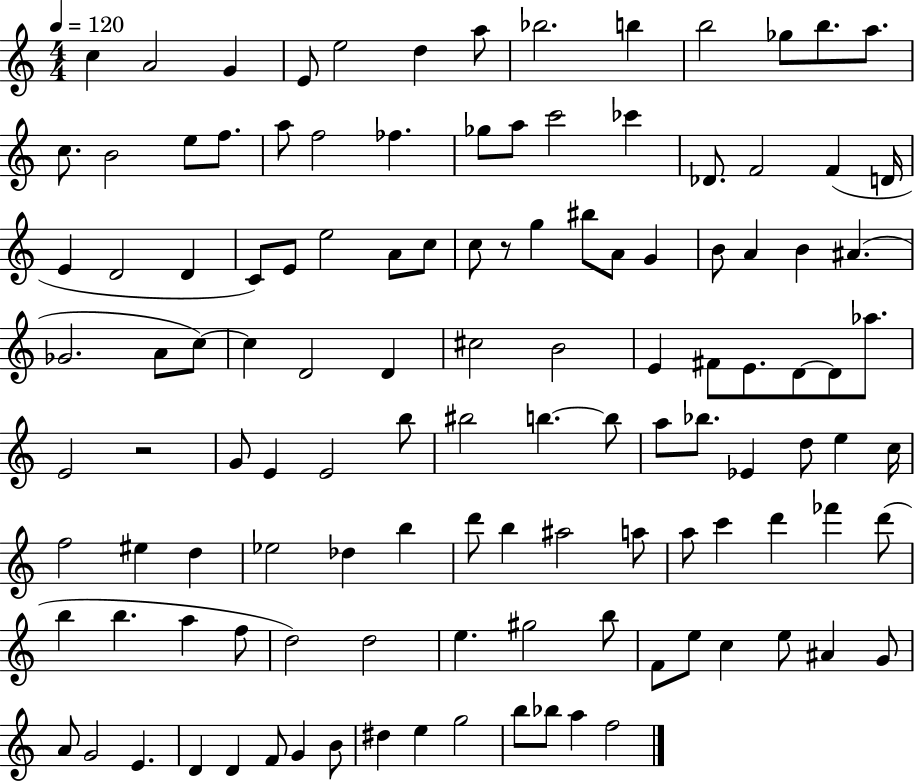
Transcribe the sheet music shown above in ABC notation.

X:1
T:
M:4/4
L:1/8
Q:1/4=120
K:C
c2 A4 G2 | E e4 d2 a | _b6 =b2 | b4 _g b3/2 a3/2 |
c3/2 B4 e f3/2 | a f4 _f3 | _g a c'4 _c'2 | _D3/2 F4 (F2 =D/2 |
E2 D4 D2 | C) E e4 A c | c z g2 ^b A G2 | B A2 B2 (^A3 |
_G6 A c-) | c2 D4 D2 | ^c4 B4 | E2 ^F E3/2 D- D _a3/2 |
E4 z4 | G E2 E4 b | ^b4 =b3- =b | a _b3/2 _E2 d =e2 c/2 |
f4 ^e2 d2 | _e4 _d2 b2 | d' b2 ^a4 =a | a c'2 d'2 _f'2 (d' |
b2 b3 a2 f | d4) d4 | e3 ^g4 b | F e c2 e ^A2 G |
A G4 E3 | D2 D2 F G2 B | ^d2 e2 g4 | b _b a2 f4 |]